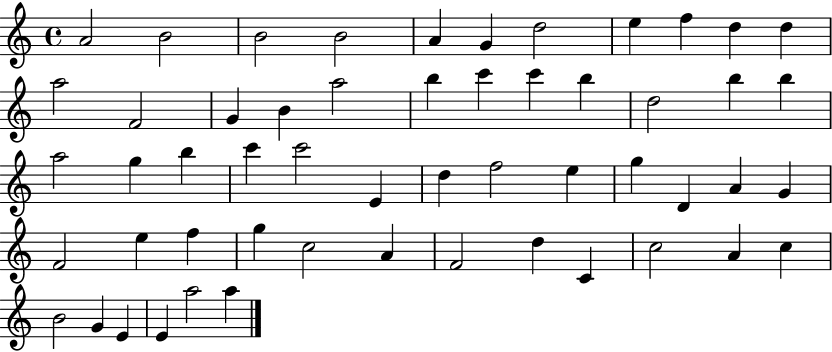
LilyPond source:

{
  \clef treble
  \time 4/4
  \defaultTimeSignature
  \key c \major
  a'2 b'2 | b'2 b'2 | a'4 g'4 d''2 | e''4 f''4 d''4 d''4 | \break a''2 f'2 | g'4 b'4 a''2 | b''4 c'''4 c'''4 b''4 | d''2 b''4 b''4 | \break a''2 g''4 b''4 | c'''4 c'''2 e'4 | d''4 f''2 e''4 | g''4 d'4 a'4 g'4 | \break f'2 e''4 f''4 | g''4 c''2 a'4 | f'2 d''4 c'4 | c''2 a'4 c''4 | \break b'2 g'4 e'4 | e'4 a''2 a''4 | \bar "|."
}